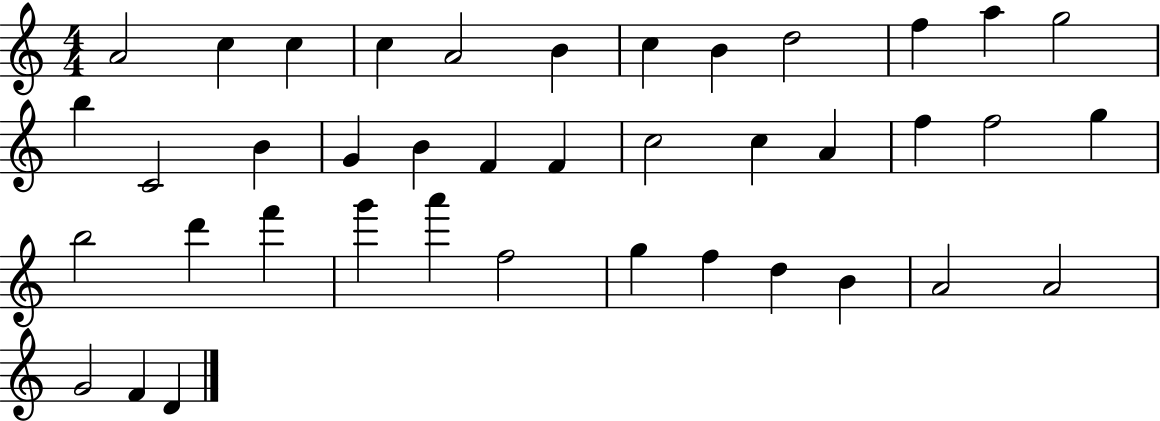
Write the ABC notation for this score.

X:1
T:
M:4/4
L:1/8
K:C
A4 c2 c2 | c2 A4 B2 | c2 B2 d4 | f2 a2 g4 |
b2 C4 B2 | G2 B2 F2 F2 | c4 c2 A2 | f2 f4 g2 |
b4 d'2 f'2 | g'2 a'2 f4 | g2 f2 d2 B2 | A4 A4 |
G4 F2 D2 |]